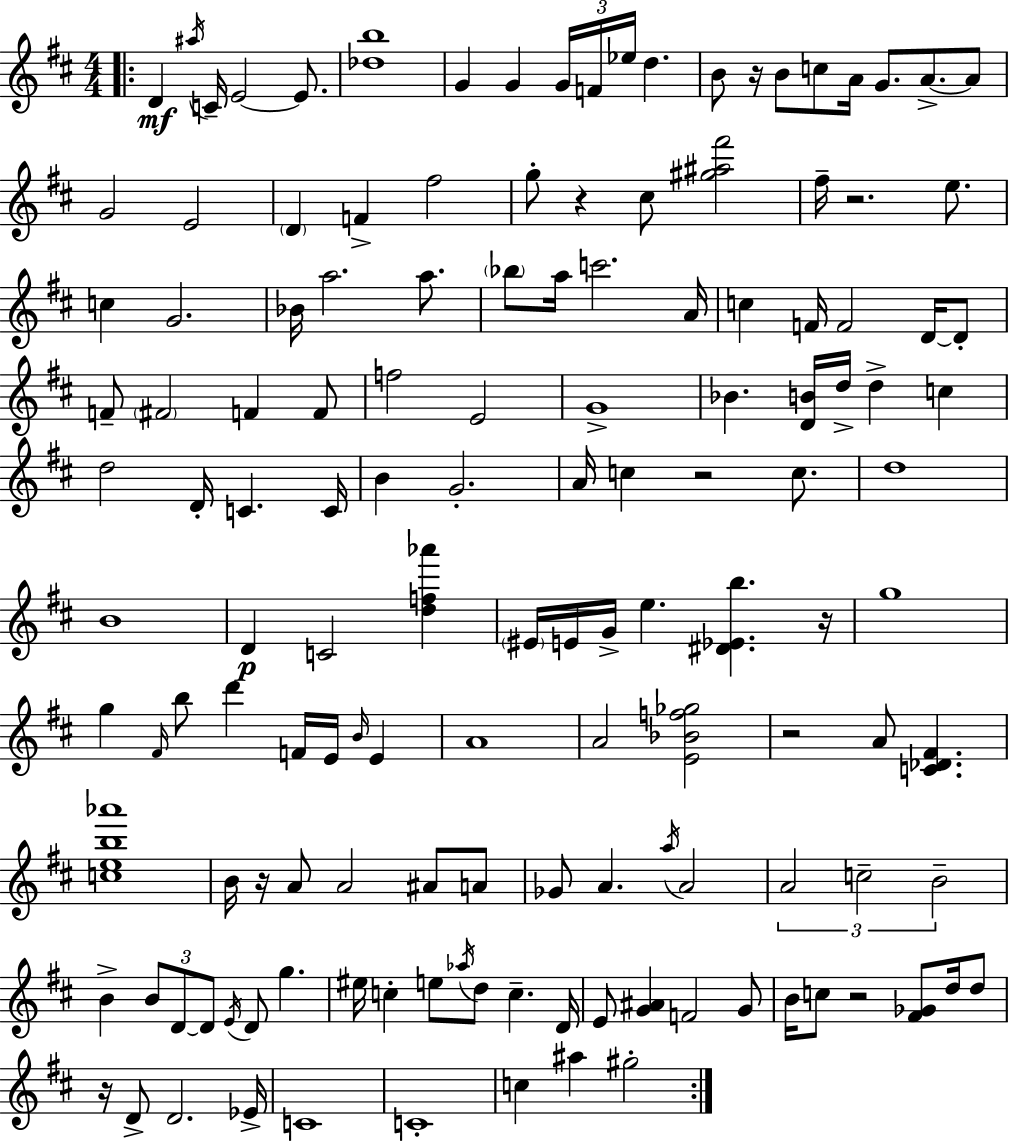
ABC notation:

X:1
T:
M:4/4
L:1/8
K:D
|: !mf!D2 {/^a/2} !tenuto!=C/2 E4- E3/2 | [_db]8 | G2 G2 (3G/2 =F/2 _e/2 d3 | B z/2 B =c A/2 G3/2 !accent!A3/2- A |
G4 E4 | D2 !accent!=F2 ^f4 | .g z2 c [^g^af']4 | !tenuto!f/2 z6 e3/2 |
=c2 G6 | _B/2 a6 a3/2 | _b a/2 =c'6 A/2 | =c2 =F/2 =F4 D/2- .D |
!tenuto!=F ^F4 =F2 =F | =f4 E4 | !accent!G8 | _B3 [D=B]/2 !accent!d/2 !accent!d2 =c2 |
d4 .D/2 =C3 =C/2 | B2 .G6 | A/2 =c2 z4 =c3/2 | d8 |
B8 | !p!D2 =C4 [d=f_a']2 | ^E/2 =E/2 !accent!G/2 =e3 [^D_Eb]3 z/2 | g8 |
g2 {F/2} b d'2 =F/2 E/2 {B/2} E2 | A8 | A4 [E_B=f_g]4 | z4 A [=C_DF]3 |
[=ceb_a']8 | B/2 z/2 A A4 ^A =A | _G A3 {/a/2} A4 | (3A4 !tenuto!=c4 !tenuto!B4 |
!accent!B2 (3B D- D {/E/2} D g3 | ^e/2 .=c2 =e {/_a/2} d !tenuto!=c3 D/2 | E [G^A]2 =F4 G | B/2 =c z4 [F_G] d/2 d |
z/2 !accent!D D6 !accent!_E/2 | =C8 | .=C8 | =c2 ^a2 .^g4 :|